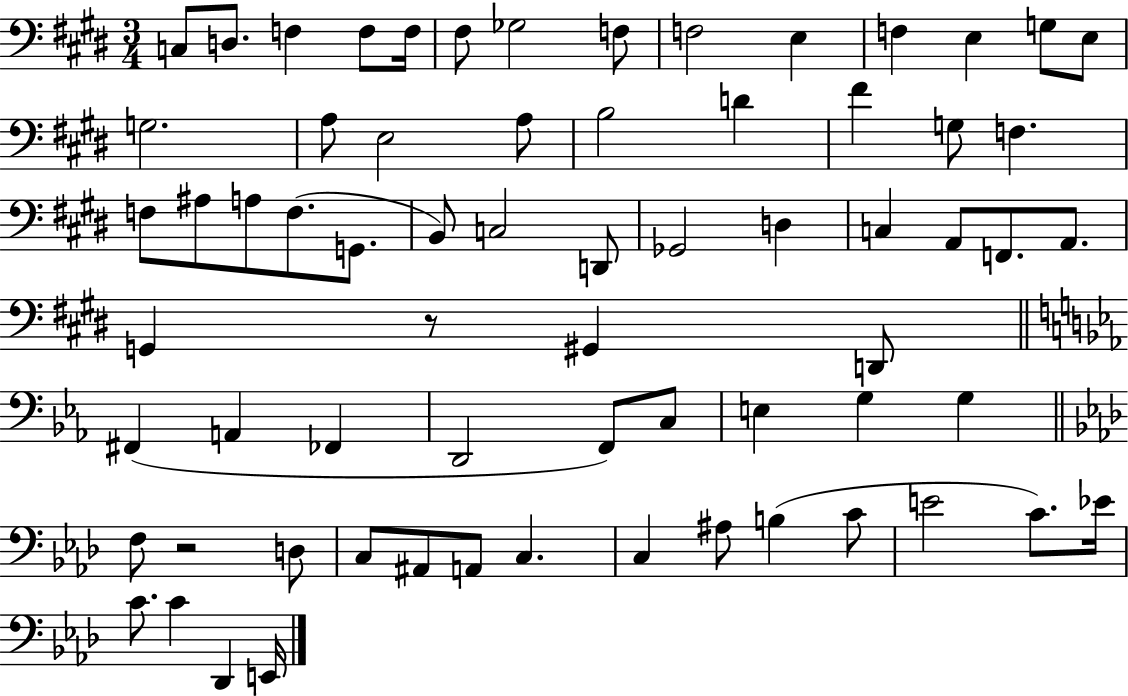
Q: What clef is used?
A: bass